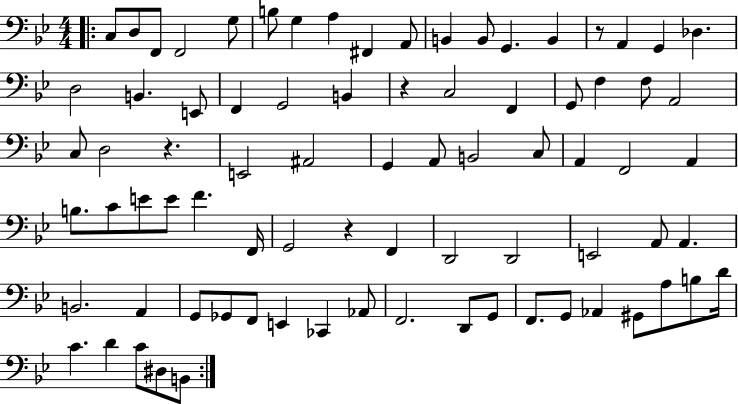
X:1
T:
M:4/4
L:1/8
K:Bb clef=bass
|: C, D, F,, F,,4 G, | =B, G,2 A,2 ^F,,2 A,, | =B,,2 =B,, G,,3 =B,,2 | z A,,2 G,,2 _D,3 |
D,4 =B,,3 =E,, | F,,2 G,,4 =B,,2 | z2 C,4 F,,2 | G,, F,2 F, A,,4 |
C, D,4 z3 | =E,,4 ^A,,4 | G,,2 A,, =B,,4 C, | A,,2 F,,4 A,,2 |
=B,3/2 C =E =E F3 F,,/2 | G,,4 z2 F,,2 | D,,4 D,,4 | =E,,4 A,, A,,3 |
=B,,6 A,,2 | G,, _G,, F,, =E,,2 _C,,2 _A,, | F,,6 D,, G,, | F,,3/2 G,, _A,,2 ^G,, =A, =B, D/2 |
C3 D2 C ^D, =B,, :|